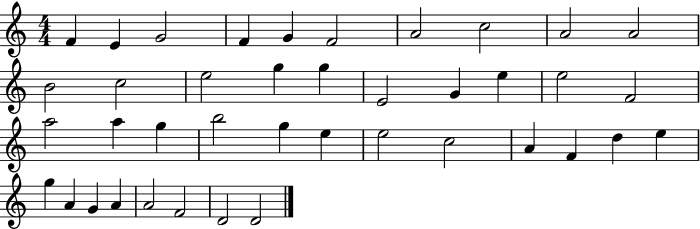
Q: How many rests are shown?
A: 0